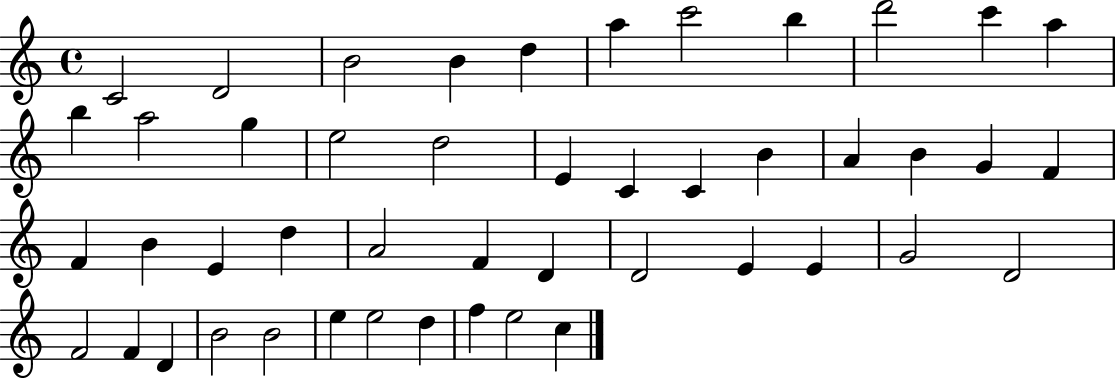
X:1
T:
M:C
L:1/8
K:C
C4 D4 | B4 B2 d2 | a2 c'4 b2 | d'4 c'2 a2 |
b2 a4 g2 | e4 d4 | E2 C2 C2 B2 | A2 B2 G2 F2 |
F2 B2 E2 d2 | A4 F2 D2 | D4 E2 E2 | G4 D4 |
F4 F2 D2 | B4 B4 | e2 e4 d2 | f2 e4 c2 |]